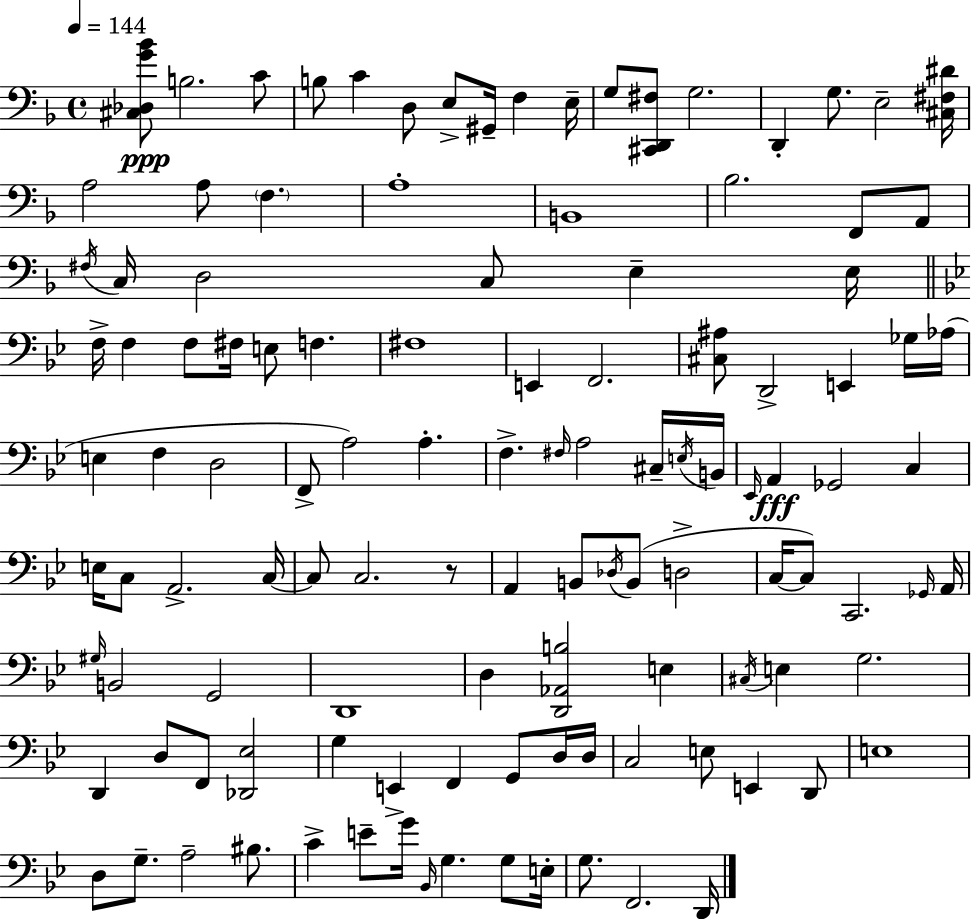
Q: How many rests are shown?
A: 1